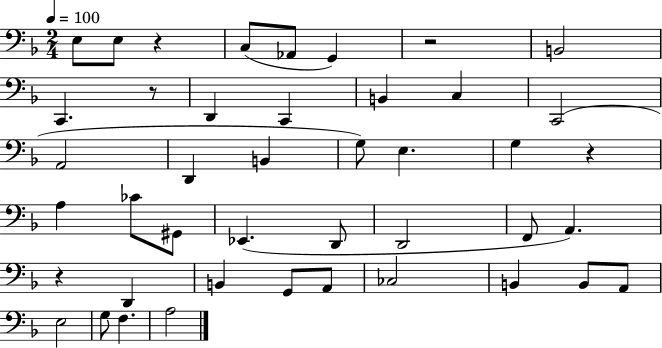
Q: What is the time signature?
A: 2/4